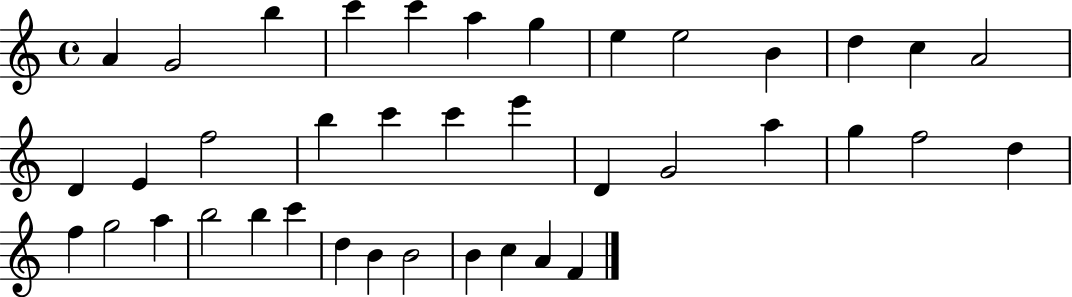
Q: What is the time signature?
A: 4/4